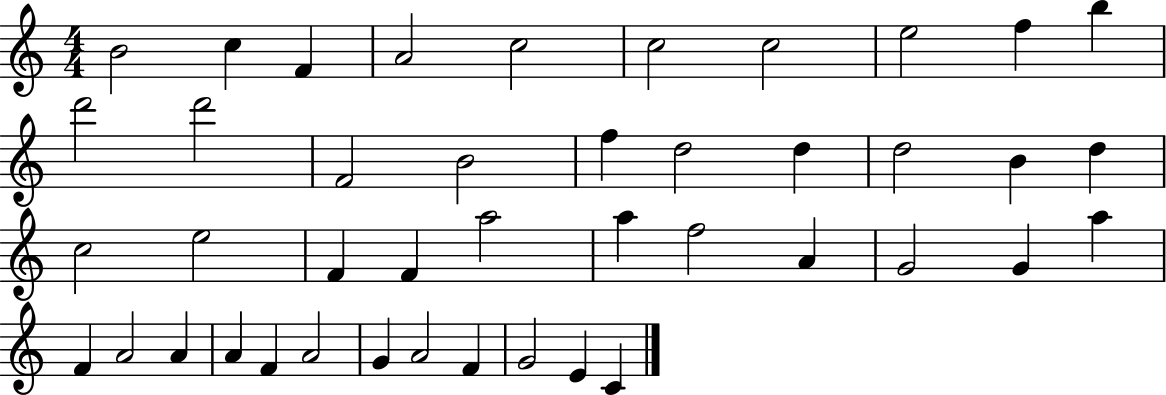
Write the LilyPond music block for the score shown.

{
  \clef treble
  \numericTimeSignature
  \time 4/4
  \key c \major
  b'2 c''4 f'4 | a'2 c''2 | c''2 c''2 | e''2 f''4 b''4 | \break d'''2 d'''2 | f'2 b'2 | f''4 d''2 d''4 | d''2 b'4 d''4 | \break c''2 e''2 | f'4 f'4 a''2 | a''4 f''2 a'4 | g'2 g'4 a''4 | \break f'4 a'2 a'4 | a'4 f'4 a'2 | g'4 a'2 f'4 | g'2 e'4 c'4 | \break \bar "|."
}